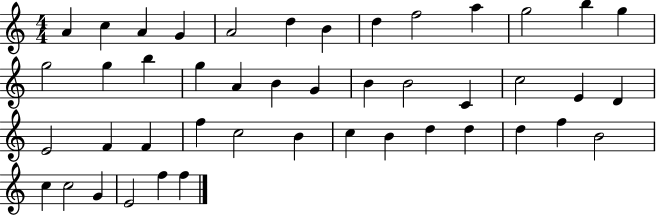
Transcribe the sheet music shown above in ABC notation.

X:1
T:
M:4/4
L:1/8
K:C
A2 c2 A2 G2 | A4 d2 B2 | d2 f4 a2 | g4 b2 g2 |
g4 g2 b2 | g2 A2 B2 G2 | B2 B4 C2 | c4 E2 D2 |
E4 F2 F2 | f2 c4 B2 | c2 B2 d2 d2 | d2 f2 B4 |
c2 c4 G2 | E4 f2 f2 |]